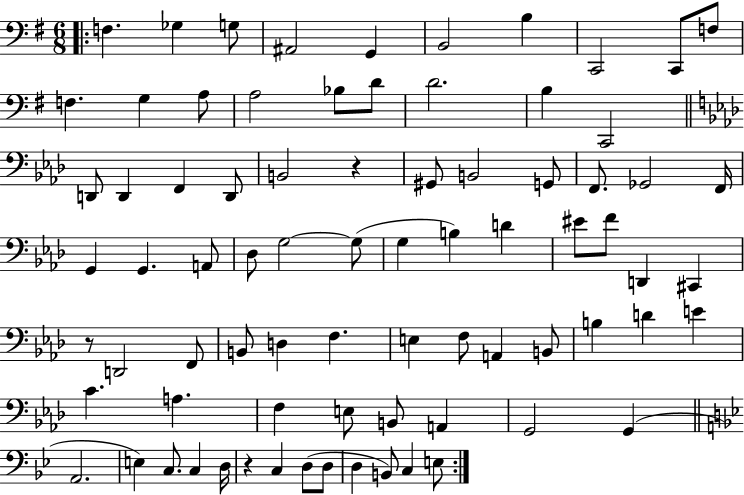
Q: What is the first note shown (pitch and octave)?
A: F3